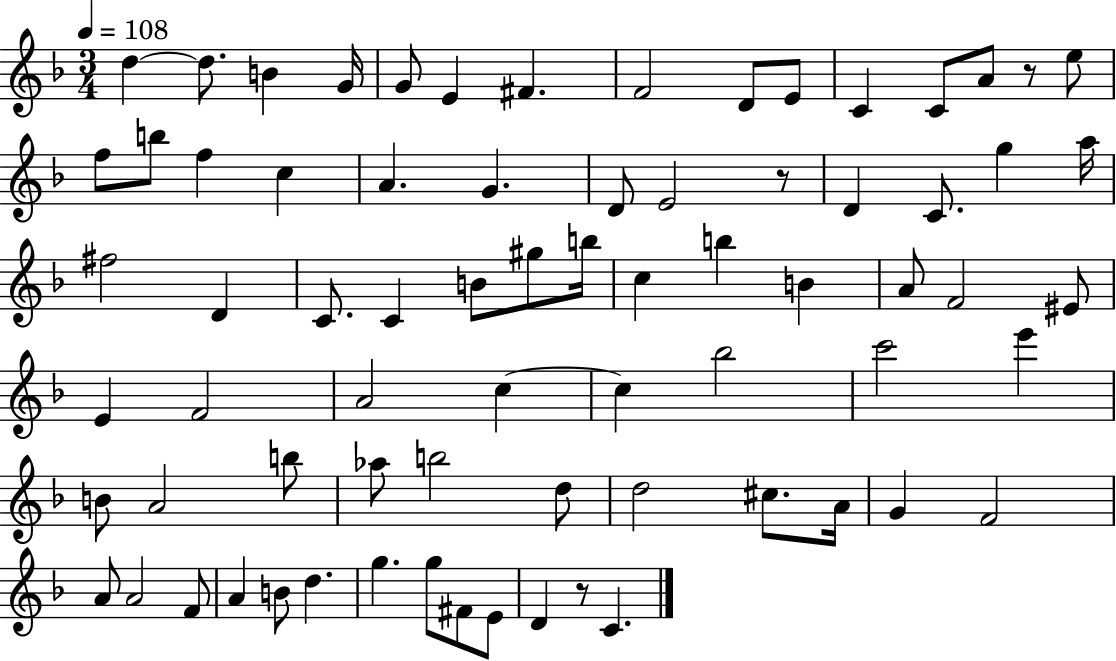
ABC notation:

X:1
T:
M:3/4
L:1/8
Q:1/4=108
K:F
d2- d3/2 =B2 G/2 | G E2 ^F3 | F4 D E | C2 C A z e |
f =b f2 c2 | A3 G3 | D E4 z | D2 C3/2 g2 a/2 |
^f4 D2 | C3/2 C2 =B ^g =b/2 | c2 =b2 =B2 | A F4 ^E |
E2 F4 | A4 c2- | c2 b4 | c'4 e'2 |
=B A4 =b | _a =b4 d | d4 ^c3/2 A/2 | G2 F4 |
A A4 F | A2 =B d3 | g3 g ^F E | D2 z C3 |]